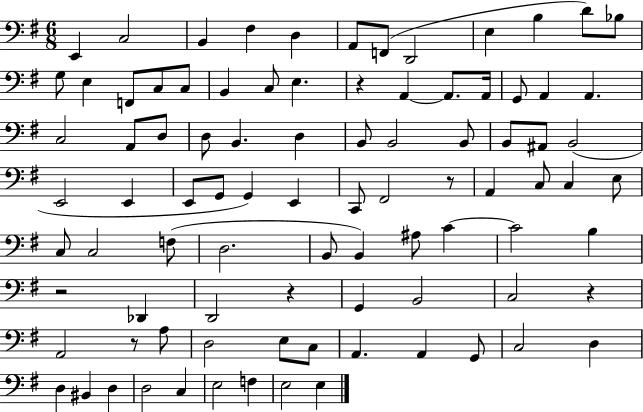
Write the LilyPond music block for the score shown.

{
  \clef bass
  \numericTimeSignature
  \time 6/8
  \key g \major
  e,4 c2 | b,4 fis4 d4 | a,8 f,8( d,2 | e4 b4 d'8) bes8 | \break g8 e4 f,8 c8 c8 | b,4 c8 e4. | r4 a,4~ a,8. a,16 | g,8 a,4 a,4. | \break c2 a,8 d8 | d8 b,4. d4 | b,8 b,2 b,8 | b,8 ais,8 b,2( | \break e,2 e,4 | e,8 g,8 g,4) e,4 | c,8 fis,2 r8 | a,4 c8 c4 e8 | \break c8 c2 f8( | d2. | b,8 b,4) ais8 c'4~ | c'2 b4 | \break r2 des,4 | d,2 r4 | g,4 b,2 | c2 r4 | \break a,2 r8 a8 | d2 e8 c8 | a,4. a,4 g,8 | c2 d4 | \break d4 bis,4 d4 | d2 c4 | e2 f4 | e2 e4 | \break \bar "|."
}